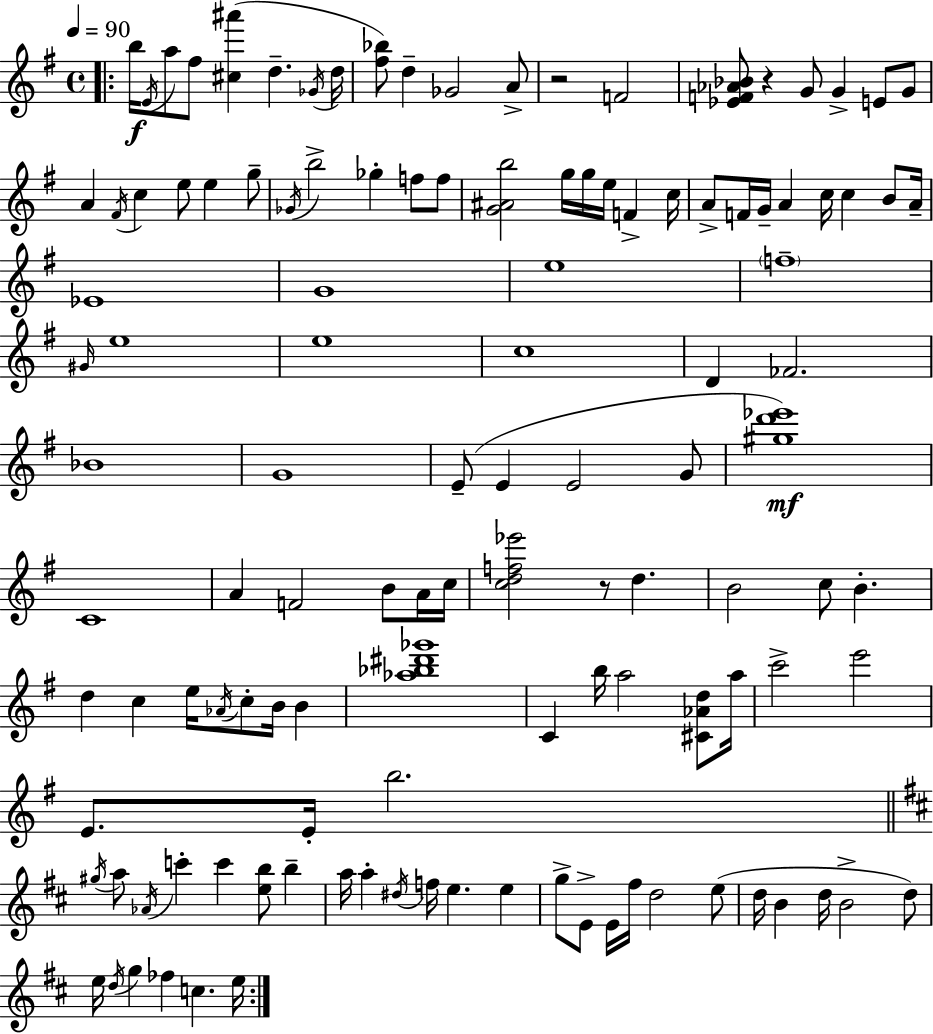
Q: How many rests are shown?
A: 3